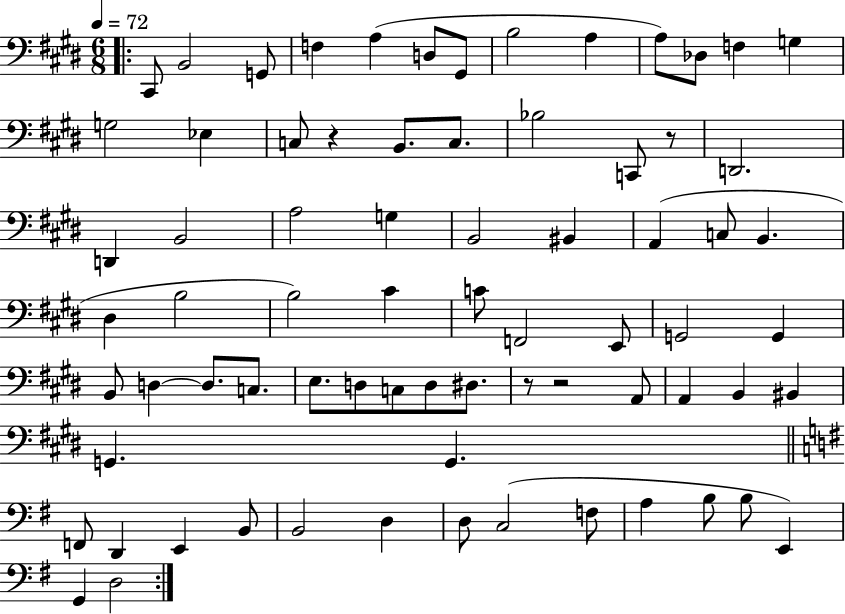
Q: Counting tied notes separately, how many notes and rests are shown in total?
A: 73